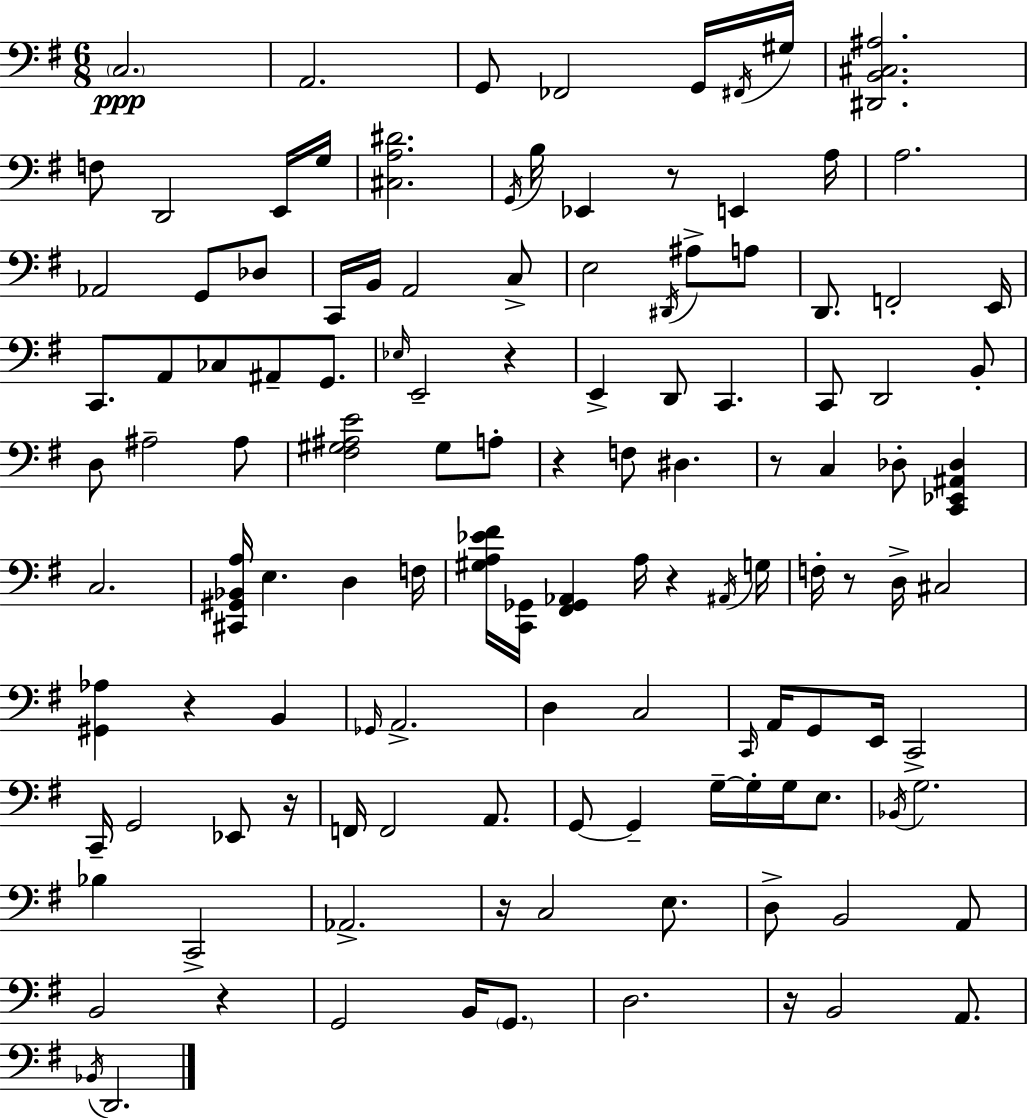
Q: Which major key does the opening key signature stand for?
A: G major